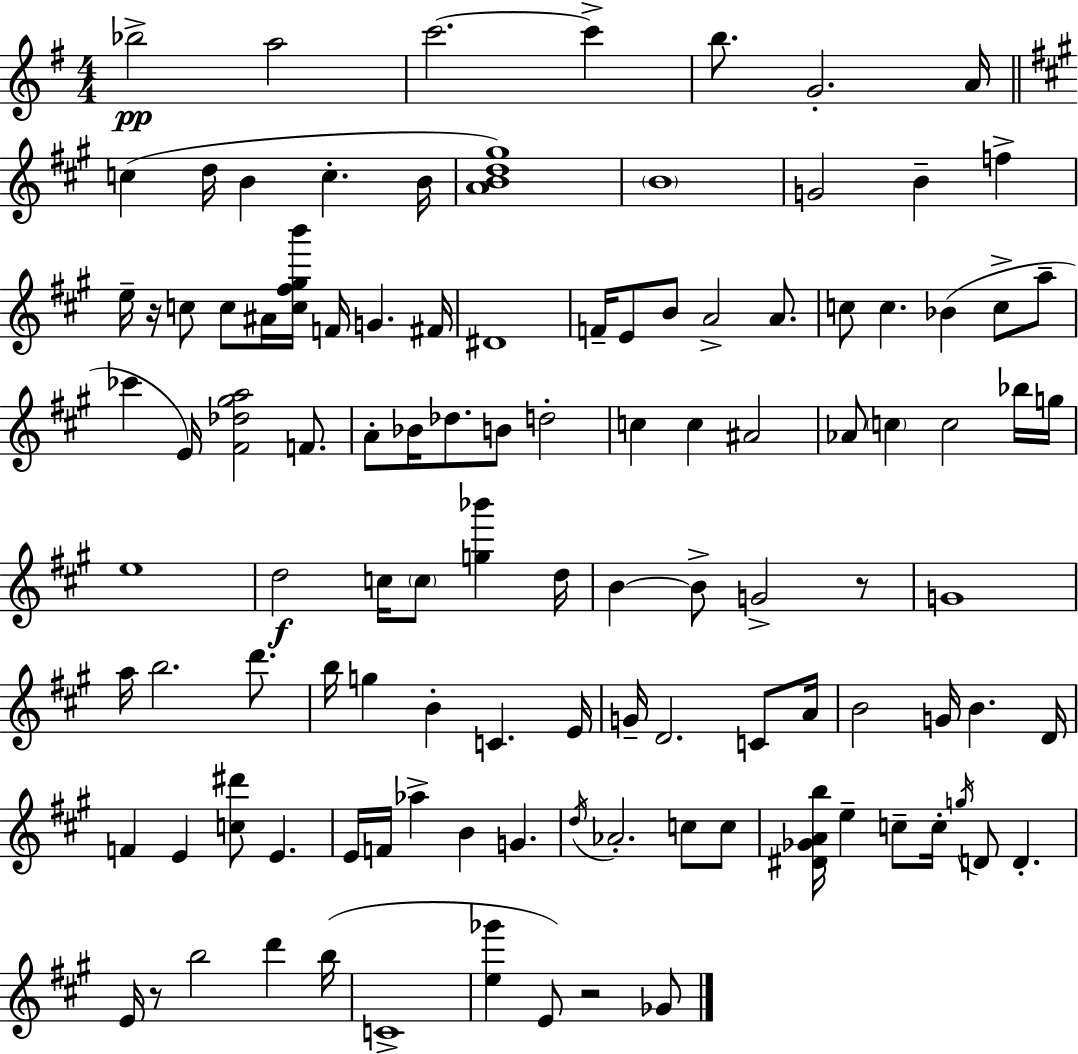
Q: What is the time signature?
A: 4/4